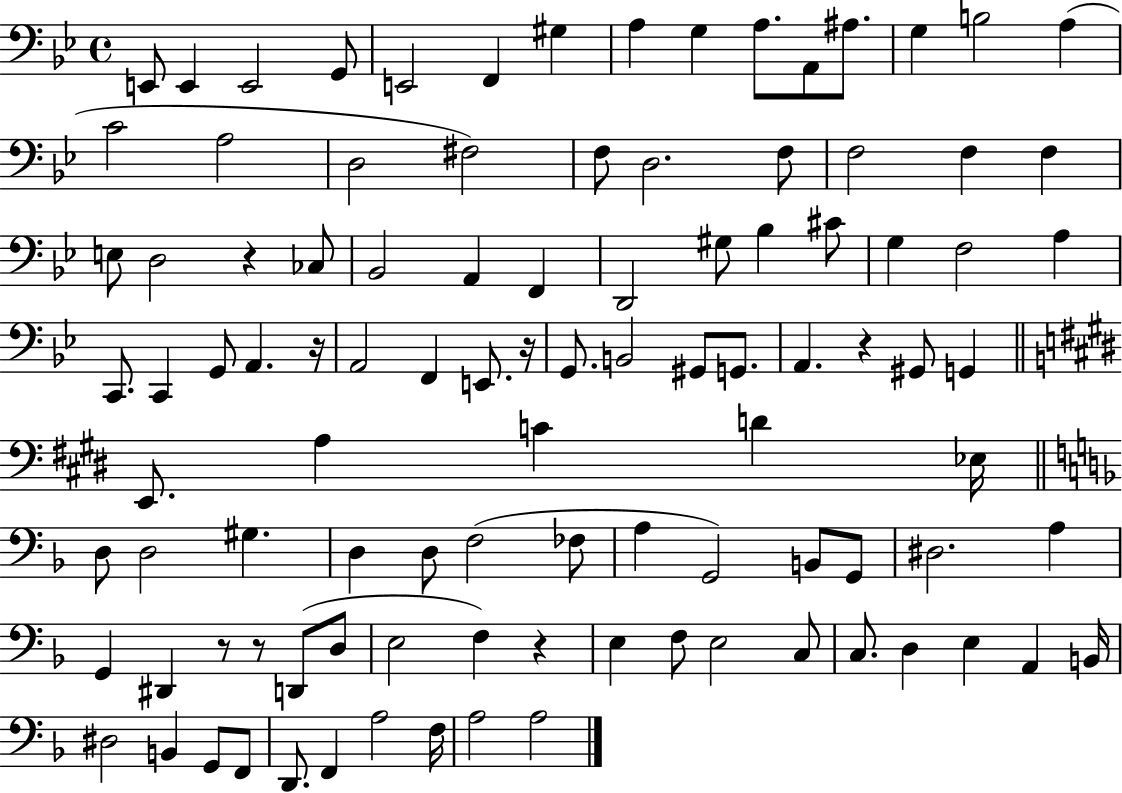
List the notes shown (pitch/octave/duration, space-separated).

E2/e E2/q E2/h G2/e E2/h F2/q G#3/q A3/q G3/q A3/e. A2/e A#3/e. G3/q B3/h A3/q C4/h A3/h D3/h F#3/h F3/e D3/h. F3/e F3/h F3/q F3/q E3/e D3/h R/q Cb3/e Bb2/h A2/q F2/q D2/h G#3/e Bb3/q C#4/e G3/q F3/h A3/q C2/e. C2/q G2/e A2/q. R/s A2/h F2/q E2/e. R/s G2/e. B2/h G#2/e G2/e. A2/q. R/q G#2/e G2/q E2/e. A3/q C4/q D4/q Eb3/s D3/e D3/h G#3/q. D3/q D3/e F3/h Fb3/e A3/q G2/h B2/e G2/e D#3/h. A3/q G2/q D#2/q R/e R/e D2/e D3/e E3/h F3/q R/q E3/q F3/e E3/h C3/e C3/e. D3/q E3/q A2/q B2/s D#3/h B2/q G2/e F2/e D2/e. F2/q A3/h F3/s A3/h A3/h